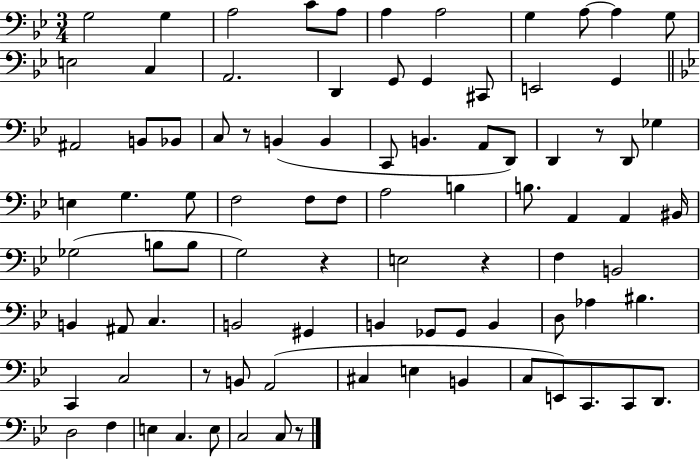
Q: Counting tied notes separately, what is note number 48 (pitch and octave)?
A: B3